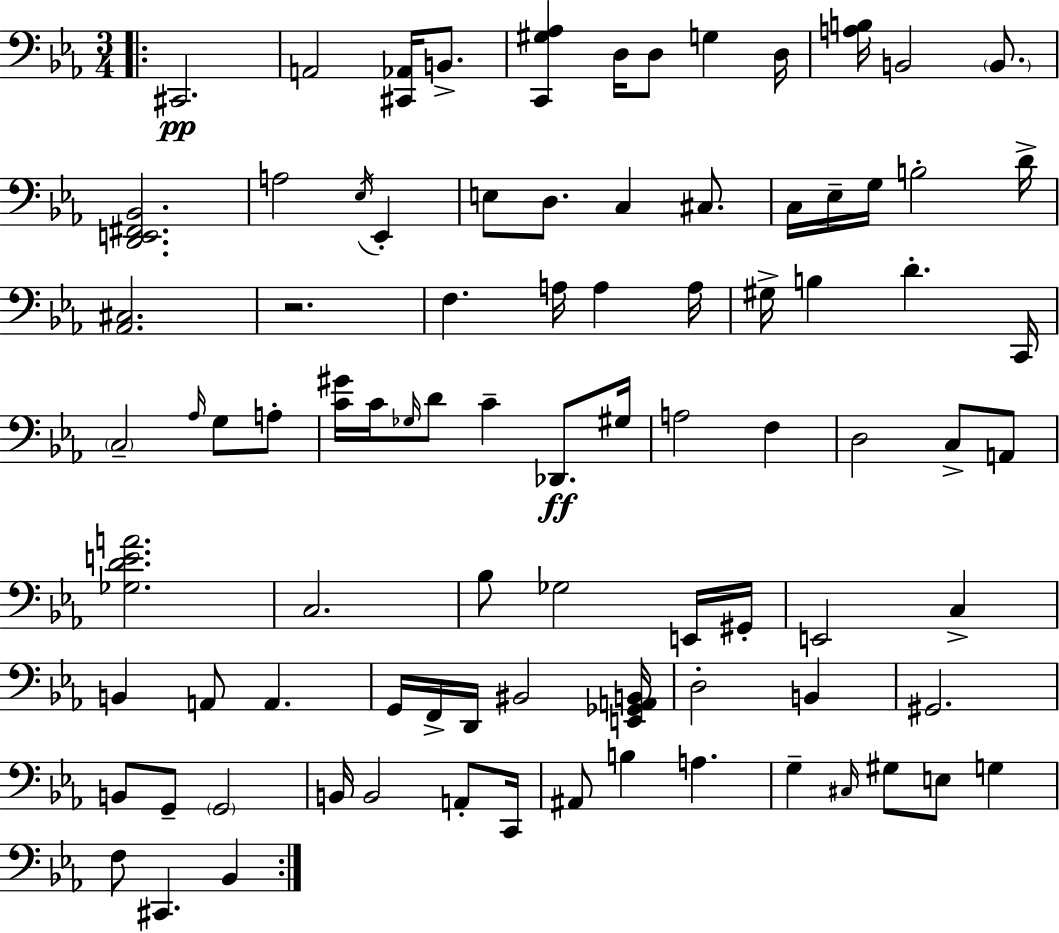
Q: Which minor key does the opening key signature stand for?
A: C minor